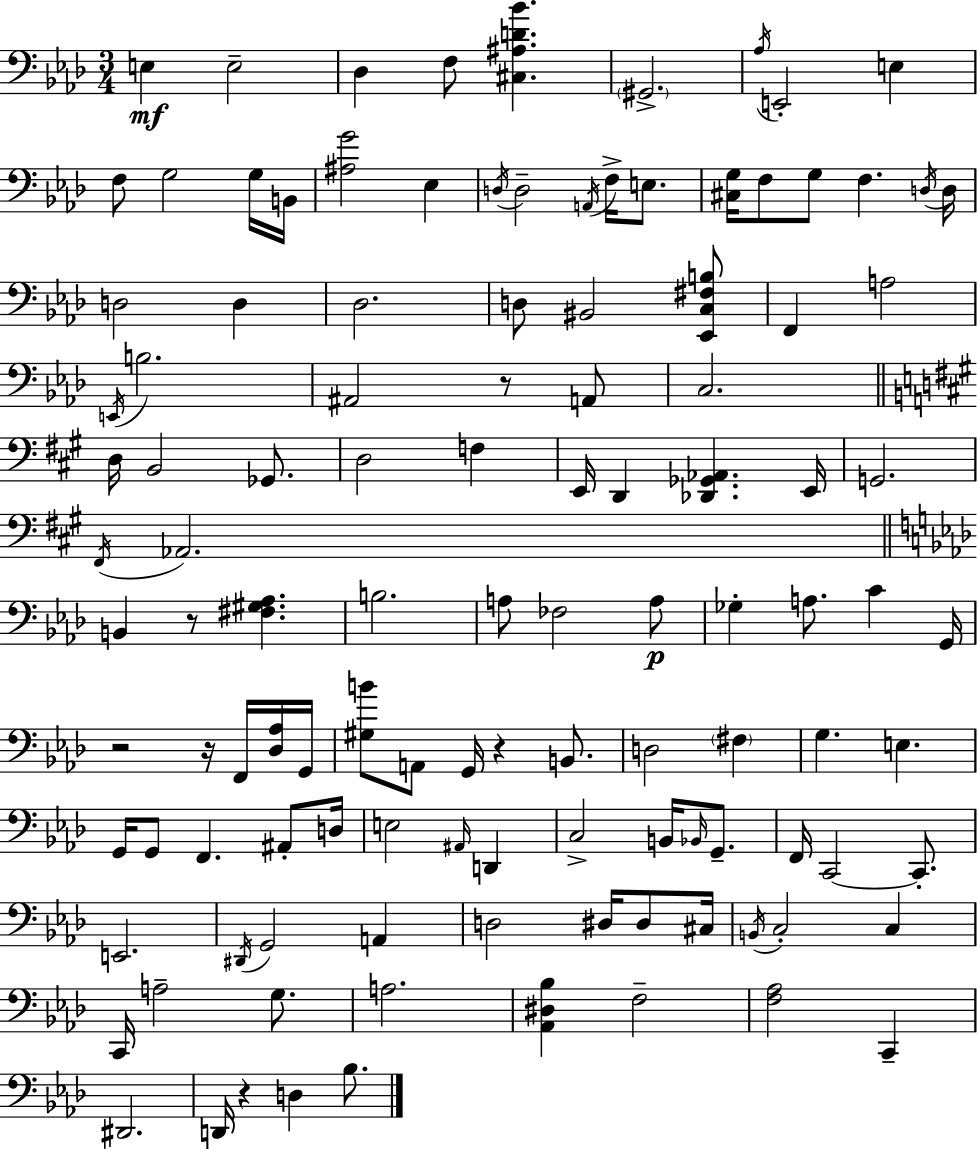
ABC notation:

X:1
T:
M:3/4
L:1/8
K:Fm clef=bass
!mf!=E,2 !tenuto!=E,4 | D,2 F, [^C,^A,=DB]3 | !accent!^G,,6 | {/A,/2} .=E,,4 =E,2 |
F, G,4 G,/2 =B,,/2 | [^A,G]4 E,2 | {/=D,/2} !tenuto!=D,4 {/=A,,/2} !accent!F,/2 =E,3/2 | [^C,G,]/2 F, G, F,3 {/=D,/2} =D,/2 |
=D,4 =D,2 | D,6 | =D, ^B,,4 [E,,C,^F,=B,] | F,,2 =A,4 |
{/=E,,/2} =B,6 | ^A,,4 z =A,, | C,6 ||
K:A clef=bass
D,/2 B,,4 _G,,3/2 | D,4 =F,2 | E,,/2 D,,2 [_D,,_G,,_A,,]3 E,,/2 | =G,,6 |
{/F,,/2} _A,,6 ||
K:Ab clef=bass
=B,,2 z [^F,^G,A,]3 | =B,6 | =A, _F,4 !p!=A, | ._G,2 =A,3/2 C2 =G,,/2 |
z4 z/2 F,,/2 [D,A,]/2 G,,/2 | [^G,=B] =A,, =G,,/2 z2 =B,,3/2 | =D,4 ^F,2 | G,3 =E,3 |
G,,/2 G,, F,,3 .^A,, =D,/2 | =E,4 {^A,,/2} =D,,2 | !accent!C,4 =B,,/2 {_B,,/2} !tenuto!G,,3/2 | F,,/2 C,,4- .C,,3/2 |
=E,,6 | {/^D,,/2} G,,4 =A,,2 | =D,4 ^D,/2 ^D, ^C,/2 | {/=B,,/2} .C,4 C,2 |
C,,/2 !tenuto!=A,4 G,3/2 | =A,6 | [A,,^D,B,]2 !tenuto!F,4 | [F,A,]4 !tenuto!C,,2 |
^D,,6 | =D,,/2 z2 =D,2 B,3/2 |]